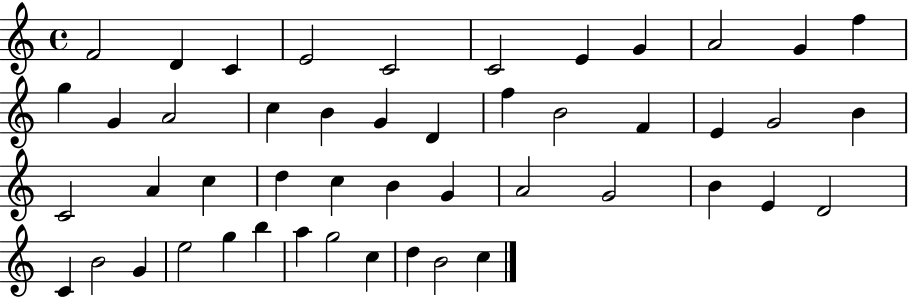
F4/h D4/q C4/q E4/h C4/h C4/h E4/q G4/q A4/h G4/q F5/q G5/q G4/q A4/h C5/q B4/q G4/q D4/q F5/q B4/h F4/q E4/q G4/h B4/q C4/h A4/q C5/q D5/q C5/q B4/q G4/q A4/h G4/h B4/q E4/q D4/h C4/q B4/h G4/q E5/h G5/q B5/q A5/q G5/h C5/q D5/q B4/h C5/q